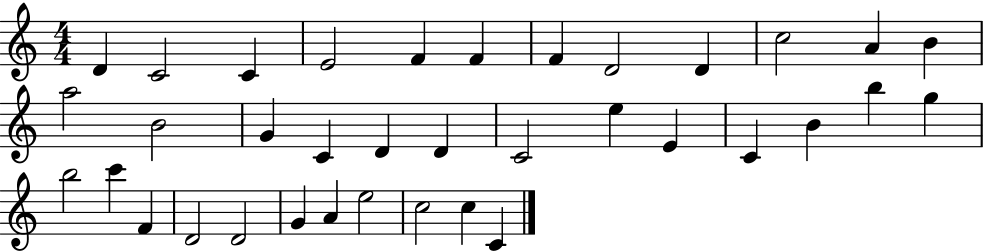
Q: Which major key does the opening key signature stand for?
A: C major